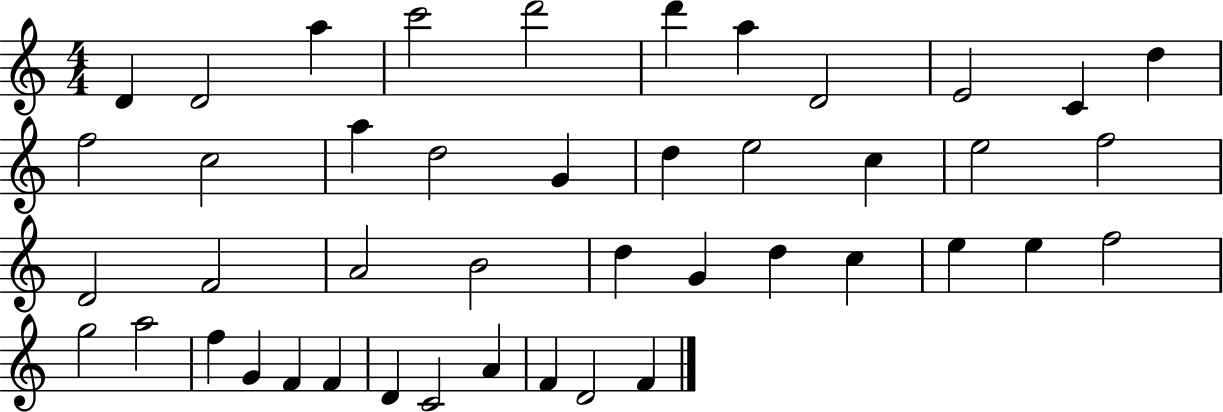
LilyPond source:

{
  \clef treble
  \numericTimeSignature
  \time 4/4
  \key c \major
  d'4 d'2 a''4 | c'''2 d'''2 | d'''4 a''4 d'2 | e'2 c'4 d''4 | \break f''2 c''2 | a''4 d''2 g'4 | d''4 e''2 c''4 | e''2 f''2 | \break d'2 f'2 | a'2 b'2 | d''4 g'4 d''4 c''4 | e''4 e''4 f''2 | \break g''2 a''2 | f''4 g'4 f'4 f'4 | d'4 c'2 a'4 | f'4 d'2 f'4 | \break \bar "|."
}